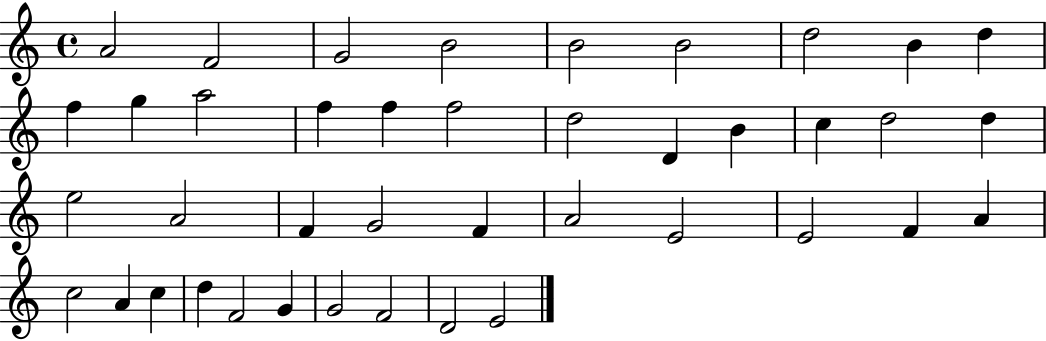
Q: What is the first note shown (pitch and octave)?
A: A4